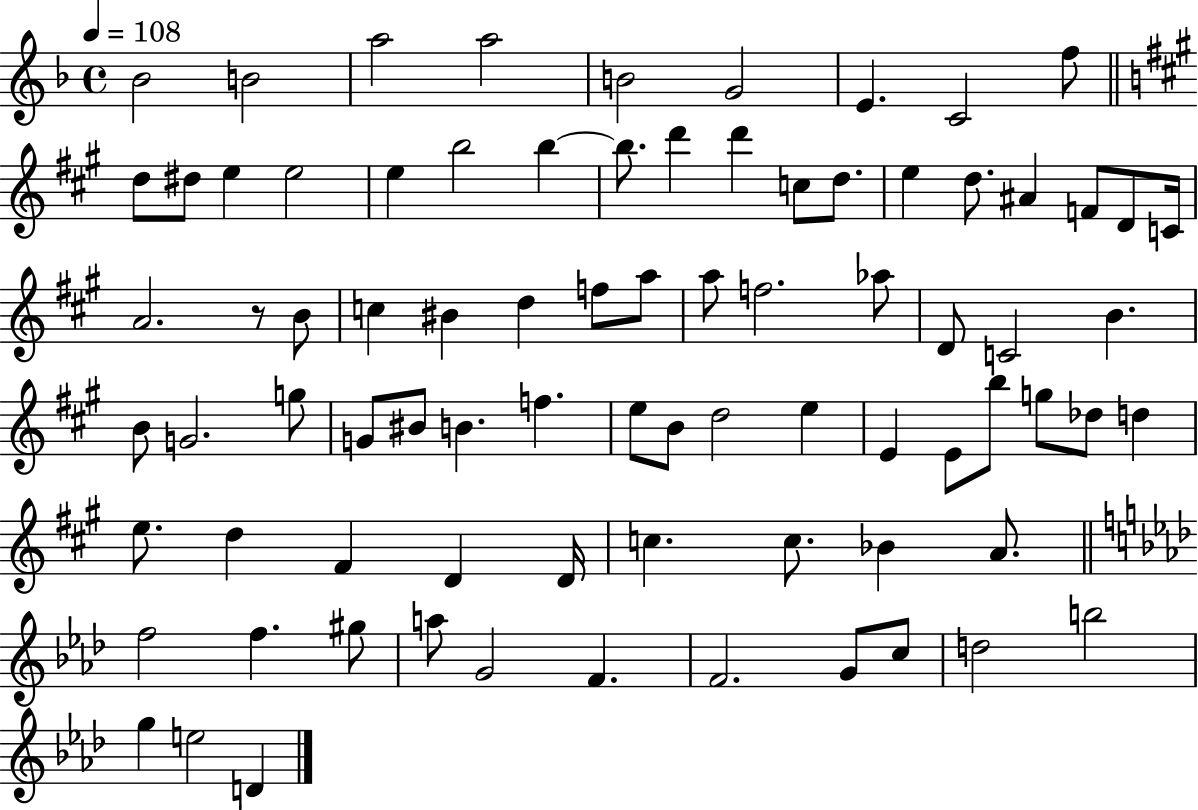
X:1
T:
M:C
L:1/8
Q:1/4=108
K:F
B4 =B4 | a4 a4 | =B4 G4 | E3 C4 f ||
K:A
d ^d e2 e4 | e2 b4 b2- | b3/2 d'2 d'2 =c d3/2 | e2 d3/2 ^A2 =F D =C/2 |
A6 z B | =c2 ^B2 d2 =f a | a =f6 _a | D =C4 B3 |
B =G6 =g | =G ^B =B3 =f3 | e B d4 e2 | E2 E b =g _d =d2 |
e3/2 d2 F2 D2 D/2 | =c3 =c3/2 _B2 A3/2 ||
K:Ab
f4 f3 ^g | =a G4 F3 | F6 G c | =d4 =b4 |
g2 =e4 =D2 |]